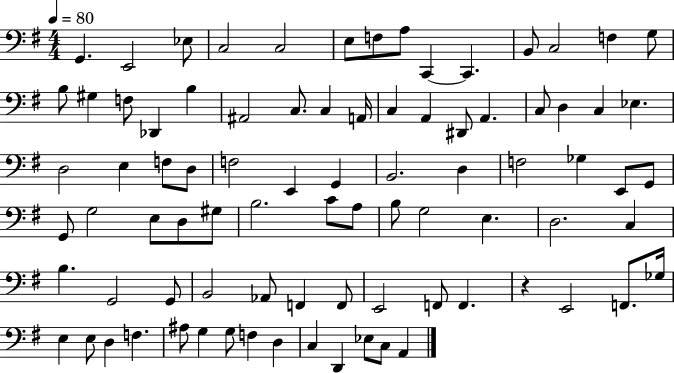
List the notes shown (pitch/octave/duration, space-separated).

G2/q. E2/h Eb3/e C3/h C3/h E3/e F3/e A3/e C2/q C2/q. B2/e C3/h F3/q G3/e B3/e G#3/q F3/e Db2/q B3/q A#2/h C3/e. C3/q A2/s C3/q A2/q D#2/e A2/q. C3/e D3/q C3/q Eb3/q. D3/h E3/q F3/e D3/e F3/h E2/q G2/q B2/h. D3/q F3/h Gb3/q E2/e G2/e G2/e G3/h E3/e D3/e G#3/e B3/h. C4/e A3/e B3/e G3/h E3/q. D3/h. C3/q B3/q. G2/h G2/e B2/h Ab2/e F2/q F2/e E2/h F2/e F2/q. R/q E2/h F2/e. Gb3/s E3/q E3/e D3/q F3/q. A#3/e G3/q G3/e F3/q D3/q C3/q D2/q Eb3/e C3/e A2/q